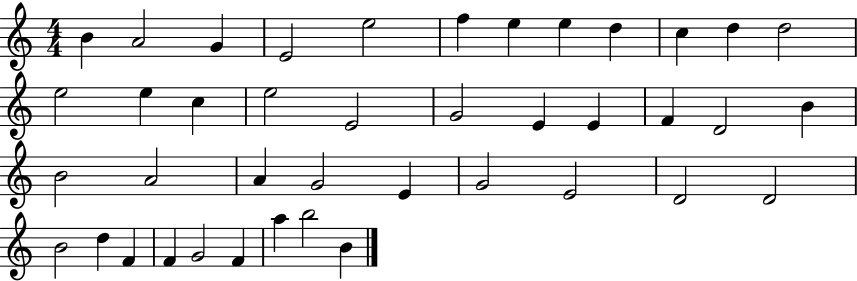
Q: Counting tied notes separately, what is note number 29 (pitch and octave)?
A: G4